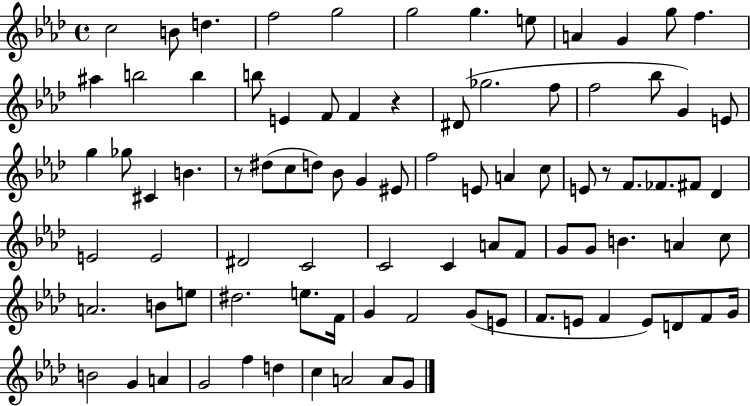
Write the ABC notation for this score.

X:1
T:
M:C
L:1/8
K:Ab
c4 =B =d3 | f4 g4 | g4 g3 =e | =A2 G2 g f3 |
^a2 =b4 =b2 | =b =E2 F F2 z2 | (^D _g6 f | f4 b G2) =E |
g2 _g ^C2 =B3 | z (^d c =d) B G2 ^E | f4 =E =A2 c | =E z F3/2 _F3/2 ^F D2 |
=E4 =E4 | ^D4 C4 | C4 C2 =A F | G G =B3 =A2 c |
=A6 =B =e | ^d6 =e3/2 F/2 | G2 F4 (G =E | F3/2 =E F2 =E) =D F G/2 |
=B4 G2 =A2 | G4 f2 =d2 | c2 =A4 =A G |]